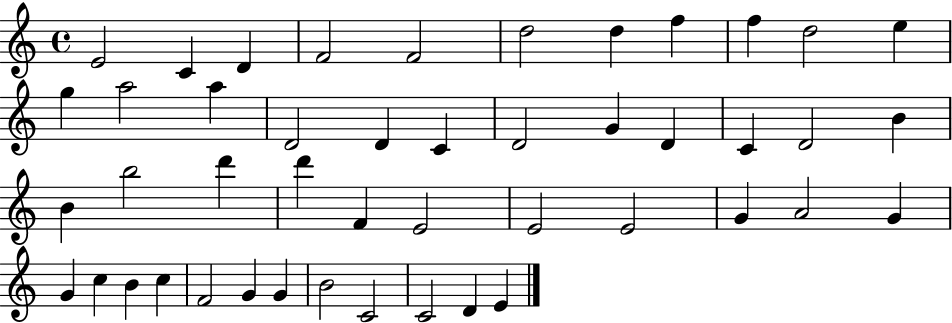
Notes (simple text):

E4/h C4/q D4/q F4/h F4/h D5/h D5/q F5/q F5/q D5/h E5/q G5/q A5/h A5/q D4/h D4/q C4/q D4/h G4/q D4/q C4/q D4/h B4/q B4/q B5/h D6/q D6/q F4/q E4/h E4/h E4/h G4/q A4/h G4/q G4/q C5/q B4/q C5/q F4/h G4/q G4/q B4/h C4/h C4/h D4/q E4/q